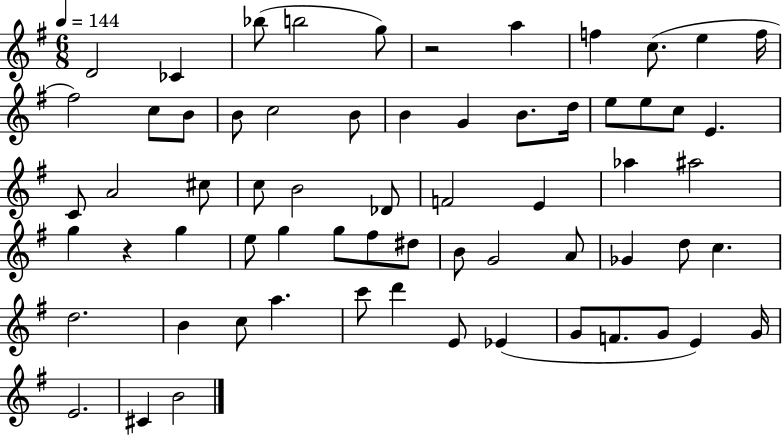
D4/h Cb4/q Bb5/e B5/h G5/e R/h A5/q F5/q C5/e. E5/q F5/s F#5/h C5/e B4/e B4/e C5/h B4/e B4/q G4/q B4/e. D5/s E5/e E5/e C5/e E4/q. C4/e A4/h C#5/e C5/e B4/h Db4/e F4/h E4/q Ab5/q A#5/h G5/q R/q G5/q E5/e G5/q G5/e F#5/e D#5/e B4/e G4/h A4/e Gb4/q D5/e C5/q. D5/h. B4/q C5/e A5/q. C6/e D6/q E4/e Eb4/q G4/e F4/e. G4/e E4/q G4/s E4/h. C#4/q B4/h